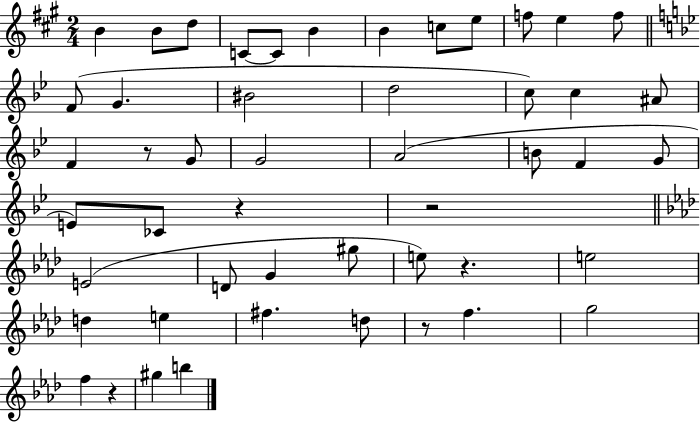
{
  \clef treble
  \numericTimeSignature
  \time 2/4
  \key a \major
  b'4 b'8 d''8 | c'8~ c'8 b'4 | b'4 c''8 e''8 | f''8 e''4 f''8 | \break \bar "||" \break \key bes \major f'8( g'4. | bis'2 | d''2 | c''8) c''4 ais'8 | \break f'4 r8 g'8 | g'2 | a'2( | b'8 f'4 g'8 | \break e'8) ces'8 r4 | r2 | \bar "||" \break \key aes \major e'2( | d'8 g'4 gis''8 | e''8) r4. | e''2 | \break d''4 e''4 | fis''4. d''8 | r8 f''4. | g''2 | \break f''4 r4 | gis''4 b''4 | \bar "|."
}